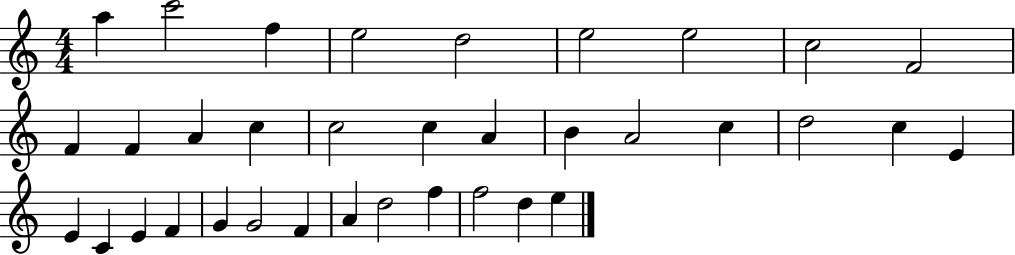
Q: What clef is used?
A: treble